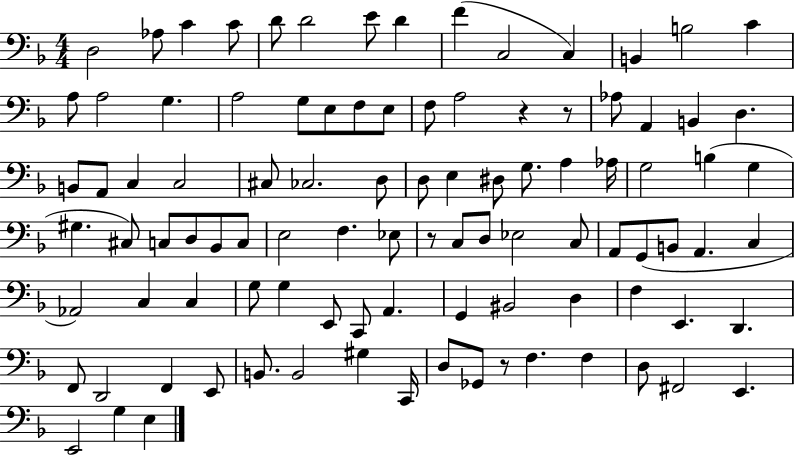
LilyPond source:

{
  \clef bass
  \numericTimeSignature
  \time 4/4
  \key f \major
  d2 aes8 c'4 c'8 | d'8 d'2 e'8 d'4 | f'4( c2 c4) | b,4 b2 c'4 | \break a8 a2 g4. | a2 g8 e8 f8 e8 | f8 a2 r4 r8 | aes8 a,4 b,4 d4. | \break b,8 a,8 c4 c2 | cis8 ces2. d8 | d8 e4 dis8 g8. a4 aes16 | g2 b4( g4 | \break gis4. cis8) c8 d8 bes,8 c8 | e2 f4. ees8 | r8 c8 d8 ees2 c8 | a,8 g,8( b,8 a,4. c4 | \break aes,2) c4 c4 | g8 g4 e,8 c,8 a,4. | g,4 bis,2 d4 | f4 e,4. d,4. | \break f,8 d,2 f,4 e,8 | b,8. b,2 gis4 c,16 | d8 ges,8 r8 f4. f4 | d8 fis,2 e,4. | \break e,2 g4 e4 | \bar "|."
}